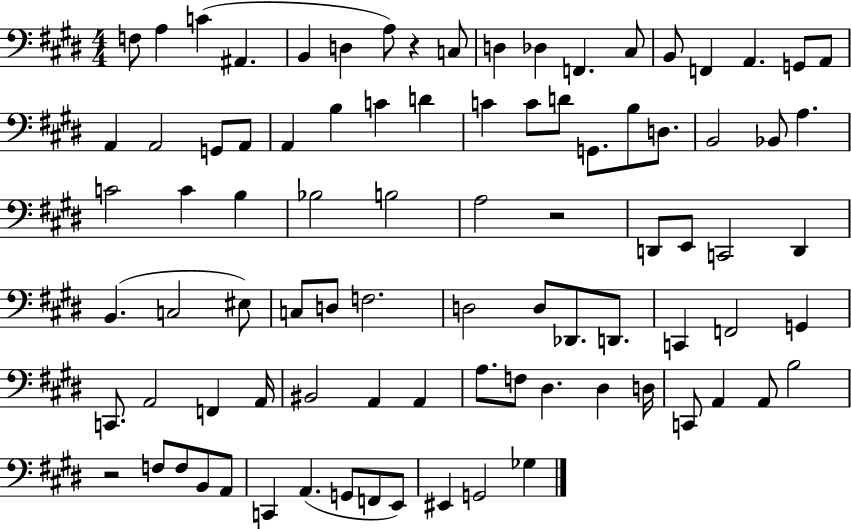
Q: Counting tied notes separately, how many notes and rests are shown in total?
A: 88